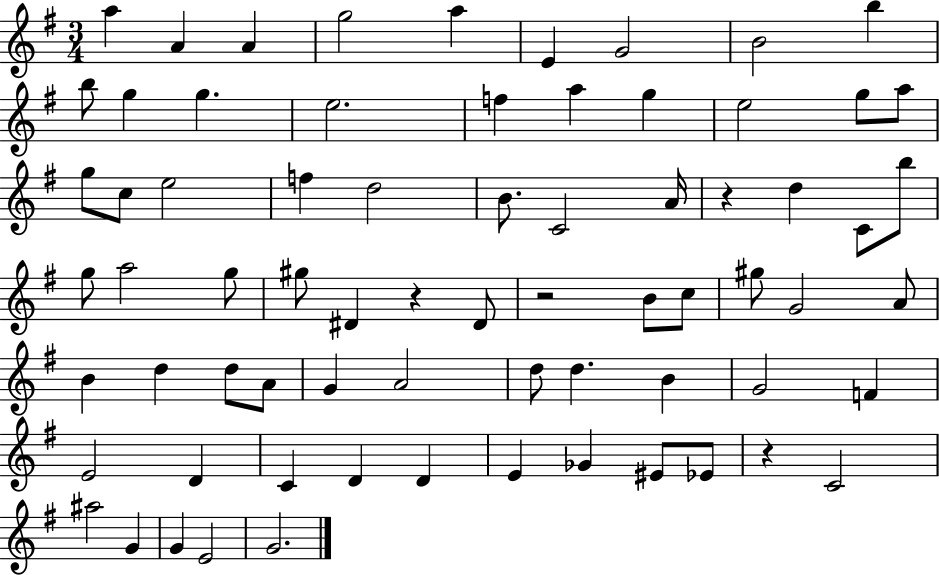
X:1
T:
M:3/4
L:1/8
K:G
a2 A2 A2 | g4 a2 | E2 G4 | B4 b2 |
b g2 g3 | e6 | =f2 a2 g2 | e4 g a |
g c e4 | =f2 d4 | B3/2 C4 A/2 | z2 d2 C b |
g a4 g | ^g ^D2 z2 ^D | z4 B c | ^g =G4 A |
B2 d2 d A | G2 A4 | d d3 B2 | G4 =F2 |
E4 D2 | C2 D2 D2 | E2 _G2 ^E _E | z2 C4 |
^a4 G2 | G2 E4 | G6 |]